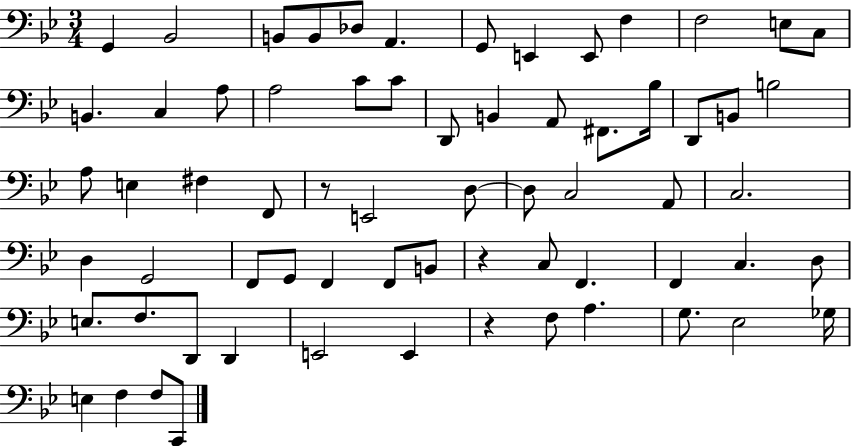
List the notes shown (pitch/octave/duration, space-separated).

G2/q Bb2/h B2/e B2/e Db3/e A2/q. G2/e E2/q E2/e F3/q F3/h E3/e C3/e B2/q. C3/q A3/e A3/h C4/e C4/e D2/e B2/q A2/e F#2/e. Bb3/s D2/e B2/e B3/h A3/e E3/q F#3/q F2/e R/e E2/h D3/e D3/e C3/h A2/e C3/h. D3/q G2/h F2/e G2/e F2/q F2/e B2/e R/q C3/e F2/q. F2/q C3/q. D3/e E3/e. F3/e. D2/e D2/q E2/h E2/q R/q F3/e A3/q. G3/e. Eb3/h Gb3/s E3/q F3/q F3/e C2/e